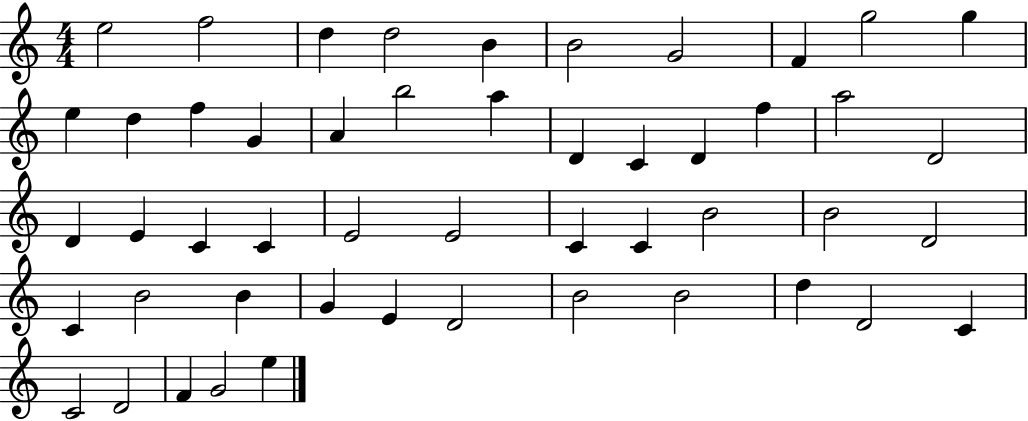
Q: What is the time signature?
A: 4/4